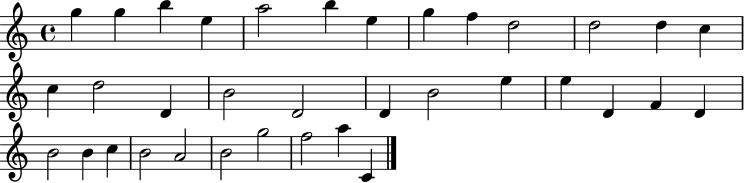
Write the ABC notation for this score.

X:1
T:
M:C
L:1/8
K:C
g2 g2 b2 e2 | a4 b2 e2 | g2 f2 d4 | d4 d2 c2 |
c2 d4 D2 | B4 D4 | D2 B4 e2 | e2 D2 F2 D2 |
B4 B2 c2 | B4 A4 | B4 g4 | f4 a2 C2 |]